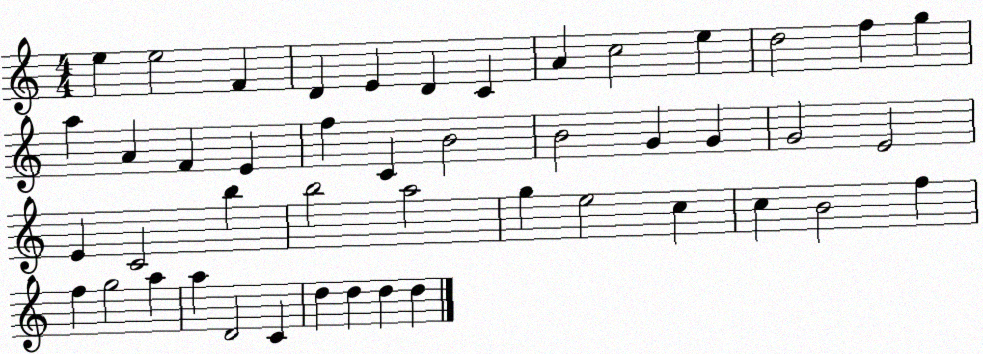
X:1
T:
M:4/4
L:1/8
K:C
e2 e4 F2 | D2 E2 D2 C2 | A2 c4 e2 | d4 f2 g2 |
a2 A2 F2 E2 | f2 C2 B4 | B4 G2 G2 | G4 E4 |
E2 C4 b2 | b4 a4 | g2 e4 c2 | c2 B4 f2 |
f2 g4 a2 | a2 D4 C2 | d2 d2 d2 d2 |]